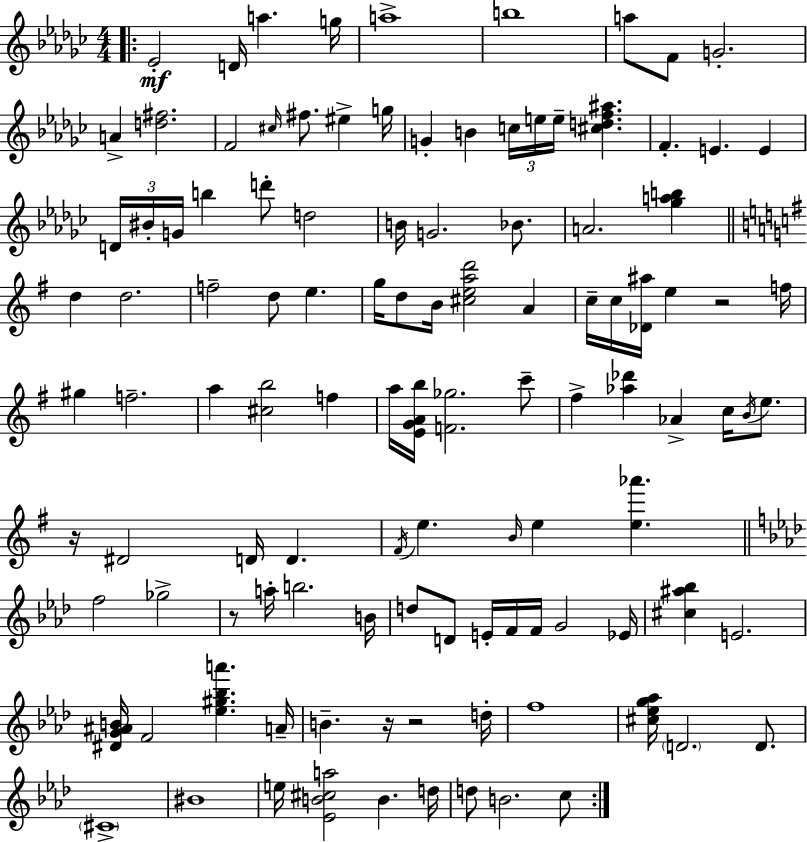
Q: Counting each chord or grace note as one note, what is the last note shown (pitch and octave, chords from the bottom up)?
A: C5